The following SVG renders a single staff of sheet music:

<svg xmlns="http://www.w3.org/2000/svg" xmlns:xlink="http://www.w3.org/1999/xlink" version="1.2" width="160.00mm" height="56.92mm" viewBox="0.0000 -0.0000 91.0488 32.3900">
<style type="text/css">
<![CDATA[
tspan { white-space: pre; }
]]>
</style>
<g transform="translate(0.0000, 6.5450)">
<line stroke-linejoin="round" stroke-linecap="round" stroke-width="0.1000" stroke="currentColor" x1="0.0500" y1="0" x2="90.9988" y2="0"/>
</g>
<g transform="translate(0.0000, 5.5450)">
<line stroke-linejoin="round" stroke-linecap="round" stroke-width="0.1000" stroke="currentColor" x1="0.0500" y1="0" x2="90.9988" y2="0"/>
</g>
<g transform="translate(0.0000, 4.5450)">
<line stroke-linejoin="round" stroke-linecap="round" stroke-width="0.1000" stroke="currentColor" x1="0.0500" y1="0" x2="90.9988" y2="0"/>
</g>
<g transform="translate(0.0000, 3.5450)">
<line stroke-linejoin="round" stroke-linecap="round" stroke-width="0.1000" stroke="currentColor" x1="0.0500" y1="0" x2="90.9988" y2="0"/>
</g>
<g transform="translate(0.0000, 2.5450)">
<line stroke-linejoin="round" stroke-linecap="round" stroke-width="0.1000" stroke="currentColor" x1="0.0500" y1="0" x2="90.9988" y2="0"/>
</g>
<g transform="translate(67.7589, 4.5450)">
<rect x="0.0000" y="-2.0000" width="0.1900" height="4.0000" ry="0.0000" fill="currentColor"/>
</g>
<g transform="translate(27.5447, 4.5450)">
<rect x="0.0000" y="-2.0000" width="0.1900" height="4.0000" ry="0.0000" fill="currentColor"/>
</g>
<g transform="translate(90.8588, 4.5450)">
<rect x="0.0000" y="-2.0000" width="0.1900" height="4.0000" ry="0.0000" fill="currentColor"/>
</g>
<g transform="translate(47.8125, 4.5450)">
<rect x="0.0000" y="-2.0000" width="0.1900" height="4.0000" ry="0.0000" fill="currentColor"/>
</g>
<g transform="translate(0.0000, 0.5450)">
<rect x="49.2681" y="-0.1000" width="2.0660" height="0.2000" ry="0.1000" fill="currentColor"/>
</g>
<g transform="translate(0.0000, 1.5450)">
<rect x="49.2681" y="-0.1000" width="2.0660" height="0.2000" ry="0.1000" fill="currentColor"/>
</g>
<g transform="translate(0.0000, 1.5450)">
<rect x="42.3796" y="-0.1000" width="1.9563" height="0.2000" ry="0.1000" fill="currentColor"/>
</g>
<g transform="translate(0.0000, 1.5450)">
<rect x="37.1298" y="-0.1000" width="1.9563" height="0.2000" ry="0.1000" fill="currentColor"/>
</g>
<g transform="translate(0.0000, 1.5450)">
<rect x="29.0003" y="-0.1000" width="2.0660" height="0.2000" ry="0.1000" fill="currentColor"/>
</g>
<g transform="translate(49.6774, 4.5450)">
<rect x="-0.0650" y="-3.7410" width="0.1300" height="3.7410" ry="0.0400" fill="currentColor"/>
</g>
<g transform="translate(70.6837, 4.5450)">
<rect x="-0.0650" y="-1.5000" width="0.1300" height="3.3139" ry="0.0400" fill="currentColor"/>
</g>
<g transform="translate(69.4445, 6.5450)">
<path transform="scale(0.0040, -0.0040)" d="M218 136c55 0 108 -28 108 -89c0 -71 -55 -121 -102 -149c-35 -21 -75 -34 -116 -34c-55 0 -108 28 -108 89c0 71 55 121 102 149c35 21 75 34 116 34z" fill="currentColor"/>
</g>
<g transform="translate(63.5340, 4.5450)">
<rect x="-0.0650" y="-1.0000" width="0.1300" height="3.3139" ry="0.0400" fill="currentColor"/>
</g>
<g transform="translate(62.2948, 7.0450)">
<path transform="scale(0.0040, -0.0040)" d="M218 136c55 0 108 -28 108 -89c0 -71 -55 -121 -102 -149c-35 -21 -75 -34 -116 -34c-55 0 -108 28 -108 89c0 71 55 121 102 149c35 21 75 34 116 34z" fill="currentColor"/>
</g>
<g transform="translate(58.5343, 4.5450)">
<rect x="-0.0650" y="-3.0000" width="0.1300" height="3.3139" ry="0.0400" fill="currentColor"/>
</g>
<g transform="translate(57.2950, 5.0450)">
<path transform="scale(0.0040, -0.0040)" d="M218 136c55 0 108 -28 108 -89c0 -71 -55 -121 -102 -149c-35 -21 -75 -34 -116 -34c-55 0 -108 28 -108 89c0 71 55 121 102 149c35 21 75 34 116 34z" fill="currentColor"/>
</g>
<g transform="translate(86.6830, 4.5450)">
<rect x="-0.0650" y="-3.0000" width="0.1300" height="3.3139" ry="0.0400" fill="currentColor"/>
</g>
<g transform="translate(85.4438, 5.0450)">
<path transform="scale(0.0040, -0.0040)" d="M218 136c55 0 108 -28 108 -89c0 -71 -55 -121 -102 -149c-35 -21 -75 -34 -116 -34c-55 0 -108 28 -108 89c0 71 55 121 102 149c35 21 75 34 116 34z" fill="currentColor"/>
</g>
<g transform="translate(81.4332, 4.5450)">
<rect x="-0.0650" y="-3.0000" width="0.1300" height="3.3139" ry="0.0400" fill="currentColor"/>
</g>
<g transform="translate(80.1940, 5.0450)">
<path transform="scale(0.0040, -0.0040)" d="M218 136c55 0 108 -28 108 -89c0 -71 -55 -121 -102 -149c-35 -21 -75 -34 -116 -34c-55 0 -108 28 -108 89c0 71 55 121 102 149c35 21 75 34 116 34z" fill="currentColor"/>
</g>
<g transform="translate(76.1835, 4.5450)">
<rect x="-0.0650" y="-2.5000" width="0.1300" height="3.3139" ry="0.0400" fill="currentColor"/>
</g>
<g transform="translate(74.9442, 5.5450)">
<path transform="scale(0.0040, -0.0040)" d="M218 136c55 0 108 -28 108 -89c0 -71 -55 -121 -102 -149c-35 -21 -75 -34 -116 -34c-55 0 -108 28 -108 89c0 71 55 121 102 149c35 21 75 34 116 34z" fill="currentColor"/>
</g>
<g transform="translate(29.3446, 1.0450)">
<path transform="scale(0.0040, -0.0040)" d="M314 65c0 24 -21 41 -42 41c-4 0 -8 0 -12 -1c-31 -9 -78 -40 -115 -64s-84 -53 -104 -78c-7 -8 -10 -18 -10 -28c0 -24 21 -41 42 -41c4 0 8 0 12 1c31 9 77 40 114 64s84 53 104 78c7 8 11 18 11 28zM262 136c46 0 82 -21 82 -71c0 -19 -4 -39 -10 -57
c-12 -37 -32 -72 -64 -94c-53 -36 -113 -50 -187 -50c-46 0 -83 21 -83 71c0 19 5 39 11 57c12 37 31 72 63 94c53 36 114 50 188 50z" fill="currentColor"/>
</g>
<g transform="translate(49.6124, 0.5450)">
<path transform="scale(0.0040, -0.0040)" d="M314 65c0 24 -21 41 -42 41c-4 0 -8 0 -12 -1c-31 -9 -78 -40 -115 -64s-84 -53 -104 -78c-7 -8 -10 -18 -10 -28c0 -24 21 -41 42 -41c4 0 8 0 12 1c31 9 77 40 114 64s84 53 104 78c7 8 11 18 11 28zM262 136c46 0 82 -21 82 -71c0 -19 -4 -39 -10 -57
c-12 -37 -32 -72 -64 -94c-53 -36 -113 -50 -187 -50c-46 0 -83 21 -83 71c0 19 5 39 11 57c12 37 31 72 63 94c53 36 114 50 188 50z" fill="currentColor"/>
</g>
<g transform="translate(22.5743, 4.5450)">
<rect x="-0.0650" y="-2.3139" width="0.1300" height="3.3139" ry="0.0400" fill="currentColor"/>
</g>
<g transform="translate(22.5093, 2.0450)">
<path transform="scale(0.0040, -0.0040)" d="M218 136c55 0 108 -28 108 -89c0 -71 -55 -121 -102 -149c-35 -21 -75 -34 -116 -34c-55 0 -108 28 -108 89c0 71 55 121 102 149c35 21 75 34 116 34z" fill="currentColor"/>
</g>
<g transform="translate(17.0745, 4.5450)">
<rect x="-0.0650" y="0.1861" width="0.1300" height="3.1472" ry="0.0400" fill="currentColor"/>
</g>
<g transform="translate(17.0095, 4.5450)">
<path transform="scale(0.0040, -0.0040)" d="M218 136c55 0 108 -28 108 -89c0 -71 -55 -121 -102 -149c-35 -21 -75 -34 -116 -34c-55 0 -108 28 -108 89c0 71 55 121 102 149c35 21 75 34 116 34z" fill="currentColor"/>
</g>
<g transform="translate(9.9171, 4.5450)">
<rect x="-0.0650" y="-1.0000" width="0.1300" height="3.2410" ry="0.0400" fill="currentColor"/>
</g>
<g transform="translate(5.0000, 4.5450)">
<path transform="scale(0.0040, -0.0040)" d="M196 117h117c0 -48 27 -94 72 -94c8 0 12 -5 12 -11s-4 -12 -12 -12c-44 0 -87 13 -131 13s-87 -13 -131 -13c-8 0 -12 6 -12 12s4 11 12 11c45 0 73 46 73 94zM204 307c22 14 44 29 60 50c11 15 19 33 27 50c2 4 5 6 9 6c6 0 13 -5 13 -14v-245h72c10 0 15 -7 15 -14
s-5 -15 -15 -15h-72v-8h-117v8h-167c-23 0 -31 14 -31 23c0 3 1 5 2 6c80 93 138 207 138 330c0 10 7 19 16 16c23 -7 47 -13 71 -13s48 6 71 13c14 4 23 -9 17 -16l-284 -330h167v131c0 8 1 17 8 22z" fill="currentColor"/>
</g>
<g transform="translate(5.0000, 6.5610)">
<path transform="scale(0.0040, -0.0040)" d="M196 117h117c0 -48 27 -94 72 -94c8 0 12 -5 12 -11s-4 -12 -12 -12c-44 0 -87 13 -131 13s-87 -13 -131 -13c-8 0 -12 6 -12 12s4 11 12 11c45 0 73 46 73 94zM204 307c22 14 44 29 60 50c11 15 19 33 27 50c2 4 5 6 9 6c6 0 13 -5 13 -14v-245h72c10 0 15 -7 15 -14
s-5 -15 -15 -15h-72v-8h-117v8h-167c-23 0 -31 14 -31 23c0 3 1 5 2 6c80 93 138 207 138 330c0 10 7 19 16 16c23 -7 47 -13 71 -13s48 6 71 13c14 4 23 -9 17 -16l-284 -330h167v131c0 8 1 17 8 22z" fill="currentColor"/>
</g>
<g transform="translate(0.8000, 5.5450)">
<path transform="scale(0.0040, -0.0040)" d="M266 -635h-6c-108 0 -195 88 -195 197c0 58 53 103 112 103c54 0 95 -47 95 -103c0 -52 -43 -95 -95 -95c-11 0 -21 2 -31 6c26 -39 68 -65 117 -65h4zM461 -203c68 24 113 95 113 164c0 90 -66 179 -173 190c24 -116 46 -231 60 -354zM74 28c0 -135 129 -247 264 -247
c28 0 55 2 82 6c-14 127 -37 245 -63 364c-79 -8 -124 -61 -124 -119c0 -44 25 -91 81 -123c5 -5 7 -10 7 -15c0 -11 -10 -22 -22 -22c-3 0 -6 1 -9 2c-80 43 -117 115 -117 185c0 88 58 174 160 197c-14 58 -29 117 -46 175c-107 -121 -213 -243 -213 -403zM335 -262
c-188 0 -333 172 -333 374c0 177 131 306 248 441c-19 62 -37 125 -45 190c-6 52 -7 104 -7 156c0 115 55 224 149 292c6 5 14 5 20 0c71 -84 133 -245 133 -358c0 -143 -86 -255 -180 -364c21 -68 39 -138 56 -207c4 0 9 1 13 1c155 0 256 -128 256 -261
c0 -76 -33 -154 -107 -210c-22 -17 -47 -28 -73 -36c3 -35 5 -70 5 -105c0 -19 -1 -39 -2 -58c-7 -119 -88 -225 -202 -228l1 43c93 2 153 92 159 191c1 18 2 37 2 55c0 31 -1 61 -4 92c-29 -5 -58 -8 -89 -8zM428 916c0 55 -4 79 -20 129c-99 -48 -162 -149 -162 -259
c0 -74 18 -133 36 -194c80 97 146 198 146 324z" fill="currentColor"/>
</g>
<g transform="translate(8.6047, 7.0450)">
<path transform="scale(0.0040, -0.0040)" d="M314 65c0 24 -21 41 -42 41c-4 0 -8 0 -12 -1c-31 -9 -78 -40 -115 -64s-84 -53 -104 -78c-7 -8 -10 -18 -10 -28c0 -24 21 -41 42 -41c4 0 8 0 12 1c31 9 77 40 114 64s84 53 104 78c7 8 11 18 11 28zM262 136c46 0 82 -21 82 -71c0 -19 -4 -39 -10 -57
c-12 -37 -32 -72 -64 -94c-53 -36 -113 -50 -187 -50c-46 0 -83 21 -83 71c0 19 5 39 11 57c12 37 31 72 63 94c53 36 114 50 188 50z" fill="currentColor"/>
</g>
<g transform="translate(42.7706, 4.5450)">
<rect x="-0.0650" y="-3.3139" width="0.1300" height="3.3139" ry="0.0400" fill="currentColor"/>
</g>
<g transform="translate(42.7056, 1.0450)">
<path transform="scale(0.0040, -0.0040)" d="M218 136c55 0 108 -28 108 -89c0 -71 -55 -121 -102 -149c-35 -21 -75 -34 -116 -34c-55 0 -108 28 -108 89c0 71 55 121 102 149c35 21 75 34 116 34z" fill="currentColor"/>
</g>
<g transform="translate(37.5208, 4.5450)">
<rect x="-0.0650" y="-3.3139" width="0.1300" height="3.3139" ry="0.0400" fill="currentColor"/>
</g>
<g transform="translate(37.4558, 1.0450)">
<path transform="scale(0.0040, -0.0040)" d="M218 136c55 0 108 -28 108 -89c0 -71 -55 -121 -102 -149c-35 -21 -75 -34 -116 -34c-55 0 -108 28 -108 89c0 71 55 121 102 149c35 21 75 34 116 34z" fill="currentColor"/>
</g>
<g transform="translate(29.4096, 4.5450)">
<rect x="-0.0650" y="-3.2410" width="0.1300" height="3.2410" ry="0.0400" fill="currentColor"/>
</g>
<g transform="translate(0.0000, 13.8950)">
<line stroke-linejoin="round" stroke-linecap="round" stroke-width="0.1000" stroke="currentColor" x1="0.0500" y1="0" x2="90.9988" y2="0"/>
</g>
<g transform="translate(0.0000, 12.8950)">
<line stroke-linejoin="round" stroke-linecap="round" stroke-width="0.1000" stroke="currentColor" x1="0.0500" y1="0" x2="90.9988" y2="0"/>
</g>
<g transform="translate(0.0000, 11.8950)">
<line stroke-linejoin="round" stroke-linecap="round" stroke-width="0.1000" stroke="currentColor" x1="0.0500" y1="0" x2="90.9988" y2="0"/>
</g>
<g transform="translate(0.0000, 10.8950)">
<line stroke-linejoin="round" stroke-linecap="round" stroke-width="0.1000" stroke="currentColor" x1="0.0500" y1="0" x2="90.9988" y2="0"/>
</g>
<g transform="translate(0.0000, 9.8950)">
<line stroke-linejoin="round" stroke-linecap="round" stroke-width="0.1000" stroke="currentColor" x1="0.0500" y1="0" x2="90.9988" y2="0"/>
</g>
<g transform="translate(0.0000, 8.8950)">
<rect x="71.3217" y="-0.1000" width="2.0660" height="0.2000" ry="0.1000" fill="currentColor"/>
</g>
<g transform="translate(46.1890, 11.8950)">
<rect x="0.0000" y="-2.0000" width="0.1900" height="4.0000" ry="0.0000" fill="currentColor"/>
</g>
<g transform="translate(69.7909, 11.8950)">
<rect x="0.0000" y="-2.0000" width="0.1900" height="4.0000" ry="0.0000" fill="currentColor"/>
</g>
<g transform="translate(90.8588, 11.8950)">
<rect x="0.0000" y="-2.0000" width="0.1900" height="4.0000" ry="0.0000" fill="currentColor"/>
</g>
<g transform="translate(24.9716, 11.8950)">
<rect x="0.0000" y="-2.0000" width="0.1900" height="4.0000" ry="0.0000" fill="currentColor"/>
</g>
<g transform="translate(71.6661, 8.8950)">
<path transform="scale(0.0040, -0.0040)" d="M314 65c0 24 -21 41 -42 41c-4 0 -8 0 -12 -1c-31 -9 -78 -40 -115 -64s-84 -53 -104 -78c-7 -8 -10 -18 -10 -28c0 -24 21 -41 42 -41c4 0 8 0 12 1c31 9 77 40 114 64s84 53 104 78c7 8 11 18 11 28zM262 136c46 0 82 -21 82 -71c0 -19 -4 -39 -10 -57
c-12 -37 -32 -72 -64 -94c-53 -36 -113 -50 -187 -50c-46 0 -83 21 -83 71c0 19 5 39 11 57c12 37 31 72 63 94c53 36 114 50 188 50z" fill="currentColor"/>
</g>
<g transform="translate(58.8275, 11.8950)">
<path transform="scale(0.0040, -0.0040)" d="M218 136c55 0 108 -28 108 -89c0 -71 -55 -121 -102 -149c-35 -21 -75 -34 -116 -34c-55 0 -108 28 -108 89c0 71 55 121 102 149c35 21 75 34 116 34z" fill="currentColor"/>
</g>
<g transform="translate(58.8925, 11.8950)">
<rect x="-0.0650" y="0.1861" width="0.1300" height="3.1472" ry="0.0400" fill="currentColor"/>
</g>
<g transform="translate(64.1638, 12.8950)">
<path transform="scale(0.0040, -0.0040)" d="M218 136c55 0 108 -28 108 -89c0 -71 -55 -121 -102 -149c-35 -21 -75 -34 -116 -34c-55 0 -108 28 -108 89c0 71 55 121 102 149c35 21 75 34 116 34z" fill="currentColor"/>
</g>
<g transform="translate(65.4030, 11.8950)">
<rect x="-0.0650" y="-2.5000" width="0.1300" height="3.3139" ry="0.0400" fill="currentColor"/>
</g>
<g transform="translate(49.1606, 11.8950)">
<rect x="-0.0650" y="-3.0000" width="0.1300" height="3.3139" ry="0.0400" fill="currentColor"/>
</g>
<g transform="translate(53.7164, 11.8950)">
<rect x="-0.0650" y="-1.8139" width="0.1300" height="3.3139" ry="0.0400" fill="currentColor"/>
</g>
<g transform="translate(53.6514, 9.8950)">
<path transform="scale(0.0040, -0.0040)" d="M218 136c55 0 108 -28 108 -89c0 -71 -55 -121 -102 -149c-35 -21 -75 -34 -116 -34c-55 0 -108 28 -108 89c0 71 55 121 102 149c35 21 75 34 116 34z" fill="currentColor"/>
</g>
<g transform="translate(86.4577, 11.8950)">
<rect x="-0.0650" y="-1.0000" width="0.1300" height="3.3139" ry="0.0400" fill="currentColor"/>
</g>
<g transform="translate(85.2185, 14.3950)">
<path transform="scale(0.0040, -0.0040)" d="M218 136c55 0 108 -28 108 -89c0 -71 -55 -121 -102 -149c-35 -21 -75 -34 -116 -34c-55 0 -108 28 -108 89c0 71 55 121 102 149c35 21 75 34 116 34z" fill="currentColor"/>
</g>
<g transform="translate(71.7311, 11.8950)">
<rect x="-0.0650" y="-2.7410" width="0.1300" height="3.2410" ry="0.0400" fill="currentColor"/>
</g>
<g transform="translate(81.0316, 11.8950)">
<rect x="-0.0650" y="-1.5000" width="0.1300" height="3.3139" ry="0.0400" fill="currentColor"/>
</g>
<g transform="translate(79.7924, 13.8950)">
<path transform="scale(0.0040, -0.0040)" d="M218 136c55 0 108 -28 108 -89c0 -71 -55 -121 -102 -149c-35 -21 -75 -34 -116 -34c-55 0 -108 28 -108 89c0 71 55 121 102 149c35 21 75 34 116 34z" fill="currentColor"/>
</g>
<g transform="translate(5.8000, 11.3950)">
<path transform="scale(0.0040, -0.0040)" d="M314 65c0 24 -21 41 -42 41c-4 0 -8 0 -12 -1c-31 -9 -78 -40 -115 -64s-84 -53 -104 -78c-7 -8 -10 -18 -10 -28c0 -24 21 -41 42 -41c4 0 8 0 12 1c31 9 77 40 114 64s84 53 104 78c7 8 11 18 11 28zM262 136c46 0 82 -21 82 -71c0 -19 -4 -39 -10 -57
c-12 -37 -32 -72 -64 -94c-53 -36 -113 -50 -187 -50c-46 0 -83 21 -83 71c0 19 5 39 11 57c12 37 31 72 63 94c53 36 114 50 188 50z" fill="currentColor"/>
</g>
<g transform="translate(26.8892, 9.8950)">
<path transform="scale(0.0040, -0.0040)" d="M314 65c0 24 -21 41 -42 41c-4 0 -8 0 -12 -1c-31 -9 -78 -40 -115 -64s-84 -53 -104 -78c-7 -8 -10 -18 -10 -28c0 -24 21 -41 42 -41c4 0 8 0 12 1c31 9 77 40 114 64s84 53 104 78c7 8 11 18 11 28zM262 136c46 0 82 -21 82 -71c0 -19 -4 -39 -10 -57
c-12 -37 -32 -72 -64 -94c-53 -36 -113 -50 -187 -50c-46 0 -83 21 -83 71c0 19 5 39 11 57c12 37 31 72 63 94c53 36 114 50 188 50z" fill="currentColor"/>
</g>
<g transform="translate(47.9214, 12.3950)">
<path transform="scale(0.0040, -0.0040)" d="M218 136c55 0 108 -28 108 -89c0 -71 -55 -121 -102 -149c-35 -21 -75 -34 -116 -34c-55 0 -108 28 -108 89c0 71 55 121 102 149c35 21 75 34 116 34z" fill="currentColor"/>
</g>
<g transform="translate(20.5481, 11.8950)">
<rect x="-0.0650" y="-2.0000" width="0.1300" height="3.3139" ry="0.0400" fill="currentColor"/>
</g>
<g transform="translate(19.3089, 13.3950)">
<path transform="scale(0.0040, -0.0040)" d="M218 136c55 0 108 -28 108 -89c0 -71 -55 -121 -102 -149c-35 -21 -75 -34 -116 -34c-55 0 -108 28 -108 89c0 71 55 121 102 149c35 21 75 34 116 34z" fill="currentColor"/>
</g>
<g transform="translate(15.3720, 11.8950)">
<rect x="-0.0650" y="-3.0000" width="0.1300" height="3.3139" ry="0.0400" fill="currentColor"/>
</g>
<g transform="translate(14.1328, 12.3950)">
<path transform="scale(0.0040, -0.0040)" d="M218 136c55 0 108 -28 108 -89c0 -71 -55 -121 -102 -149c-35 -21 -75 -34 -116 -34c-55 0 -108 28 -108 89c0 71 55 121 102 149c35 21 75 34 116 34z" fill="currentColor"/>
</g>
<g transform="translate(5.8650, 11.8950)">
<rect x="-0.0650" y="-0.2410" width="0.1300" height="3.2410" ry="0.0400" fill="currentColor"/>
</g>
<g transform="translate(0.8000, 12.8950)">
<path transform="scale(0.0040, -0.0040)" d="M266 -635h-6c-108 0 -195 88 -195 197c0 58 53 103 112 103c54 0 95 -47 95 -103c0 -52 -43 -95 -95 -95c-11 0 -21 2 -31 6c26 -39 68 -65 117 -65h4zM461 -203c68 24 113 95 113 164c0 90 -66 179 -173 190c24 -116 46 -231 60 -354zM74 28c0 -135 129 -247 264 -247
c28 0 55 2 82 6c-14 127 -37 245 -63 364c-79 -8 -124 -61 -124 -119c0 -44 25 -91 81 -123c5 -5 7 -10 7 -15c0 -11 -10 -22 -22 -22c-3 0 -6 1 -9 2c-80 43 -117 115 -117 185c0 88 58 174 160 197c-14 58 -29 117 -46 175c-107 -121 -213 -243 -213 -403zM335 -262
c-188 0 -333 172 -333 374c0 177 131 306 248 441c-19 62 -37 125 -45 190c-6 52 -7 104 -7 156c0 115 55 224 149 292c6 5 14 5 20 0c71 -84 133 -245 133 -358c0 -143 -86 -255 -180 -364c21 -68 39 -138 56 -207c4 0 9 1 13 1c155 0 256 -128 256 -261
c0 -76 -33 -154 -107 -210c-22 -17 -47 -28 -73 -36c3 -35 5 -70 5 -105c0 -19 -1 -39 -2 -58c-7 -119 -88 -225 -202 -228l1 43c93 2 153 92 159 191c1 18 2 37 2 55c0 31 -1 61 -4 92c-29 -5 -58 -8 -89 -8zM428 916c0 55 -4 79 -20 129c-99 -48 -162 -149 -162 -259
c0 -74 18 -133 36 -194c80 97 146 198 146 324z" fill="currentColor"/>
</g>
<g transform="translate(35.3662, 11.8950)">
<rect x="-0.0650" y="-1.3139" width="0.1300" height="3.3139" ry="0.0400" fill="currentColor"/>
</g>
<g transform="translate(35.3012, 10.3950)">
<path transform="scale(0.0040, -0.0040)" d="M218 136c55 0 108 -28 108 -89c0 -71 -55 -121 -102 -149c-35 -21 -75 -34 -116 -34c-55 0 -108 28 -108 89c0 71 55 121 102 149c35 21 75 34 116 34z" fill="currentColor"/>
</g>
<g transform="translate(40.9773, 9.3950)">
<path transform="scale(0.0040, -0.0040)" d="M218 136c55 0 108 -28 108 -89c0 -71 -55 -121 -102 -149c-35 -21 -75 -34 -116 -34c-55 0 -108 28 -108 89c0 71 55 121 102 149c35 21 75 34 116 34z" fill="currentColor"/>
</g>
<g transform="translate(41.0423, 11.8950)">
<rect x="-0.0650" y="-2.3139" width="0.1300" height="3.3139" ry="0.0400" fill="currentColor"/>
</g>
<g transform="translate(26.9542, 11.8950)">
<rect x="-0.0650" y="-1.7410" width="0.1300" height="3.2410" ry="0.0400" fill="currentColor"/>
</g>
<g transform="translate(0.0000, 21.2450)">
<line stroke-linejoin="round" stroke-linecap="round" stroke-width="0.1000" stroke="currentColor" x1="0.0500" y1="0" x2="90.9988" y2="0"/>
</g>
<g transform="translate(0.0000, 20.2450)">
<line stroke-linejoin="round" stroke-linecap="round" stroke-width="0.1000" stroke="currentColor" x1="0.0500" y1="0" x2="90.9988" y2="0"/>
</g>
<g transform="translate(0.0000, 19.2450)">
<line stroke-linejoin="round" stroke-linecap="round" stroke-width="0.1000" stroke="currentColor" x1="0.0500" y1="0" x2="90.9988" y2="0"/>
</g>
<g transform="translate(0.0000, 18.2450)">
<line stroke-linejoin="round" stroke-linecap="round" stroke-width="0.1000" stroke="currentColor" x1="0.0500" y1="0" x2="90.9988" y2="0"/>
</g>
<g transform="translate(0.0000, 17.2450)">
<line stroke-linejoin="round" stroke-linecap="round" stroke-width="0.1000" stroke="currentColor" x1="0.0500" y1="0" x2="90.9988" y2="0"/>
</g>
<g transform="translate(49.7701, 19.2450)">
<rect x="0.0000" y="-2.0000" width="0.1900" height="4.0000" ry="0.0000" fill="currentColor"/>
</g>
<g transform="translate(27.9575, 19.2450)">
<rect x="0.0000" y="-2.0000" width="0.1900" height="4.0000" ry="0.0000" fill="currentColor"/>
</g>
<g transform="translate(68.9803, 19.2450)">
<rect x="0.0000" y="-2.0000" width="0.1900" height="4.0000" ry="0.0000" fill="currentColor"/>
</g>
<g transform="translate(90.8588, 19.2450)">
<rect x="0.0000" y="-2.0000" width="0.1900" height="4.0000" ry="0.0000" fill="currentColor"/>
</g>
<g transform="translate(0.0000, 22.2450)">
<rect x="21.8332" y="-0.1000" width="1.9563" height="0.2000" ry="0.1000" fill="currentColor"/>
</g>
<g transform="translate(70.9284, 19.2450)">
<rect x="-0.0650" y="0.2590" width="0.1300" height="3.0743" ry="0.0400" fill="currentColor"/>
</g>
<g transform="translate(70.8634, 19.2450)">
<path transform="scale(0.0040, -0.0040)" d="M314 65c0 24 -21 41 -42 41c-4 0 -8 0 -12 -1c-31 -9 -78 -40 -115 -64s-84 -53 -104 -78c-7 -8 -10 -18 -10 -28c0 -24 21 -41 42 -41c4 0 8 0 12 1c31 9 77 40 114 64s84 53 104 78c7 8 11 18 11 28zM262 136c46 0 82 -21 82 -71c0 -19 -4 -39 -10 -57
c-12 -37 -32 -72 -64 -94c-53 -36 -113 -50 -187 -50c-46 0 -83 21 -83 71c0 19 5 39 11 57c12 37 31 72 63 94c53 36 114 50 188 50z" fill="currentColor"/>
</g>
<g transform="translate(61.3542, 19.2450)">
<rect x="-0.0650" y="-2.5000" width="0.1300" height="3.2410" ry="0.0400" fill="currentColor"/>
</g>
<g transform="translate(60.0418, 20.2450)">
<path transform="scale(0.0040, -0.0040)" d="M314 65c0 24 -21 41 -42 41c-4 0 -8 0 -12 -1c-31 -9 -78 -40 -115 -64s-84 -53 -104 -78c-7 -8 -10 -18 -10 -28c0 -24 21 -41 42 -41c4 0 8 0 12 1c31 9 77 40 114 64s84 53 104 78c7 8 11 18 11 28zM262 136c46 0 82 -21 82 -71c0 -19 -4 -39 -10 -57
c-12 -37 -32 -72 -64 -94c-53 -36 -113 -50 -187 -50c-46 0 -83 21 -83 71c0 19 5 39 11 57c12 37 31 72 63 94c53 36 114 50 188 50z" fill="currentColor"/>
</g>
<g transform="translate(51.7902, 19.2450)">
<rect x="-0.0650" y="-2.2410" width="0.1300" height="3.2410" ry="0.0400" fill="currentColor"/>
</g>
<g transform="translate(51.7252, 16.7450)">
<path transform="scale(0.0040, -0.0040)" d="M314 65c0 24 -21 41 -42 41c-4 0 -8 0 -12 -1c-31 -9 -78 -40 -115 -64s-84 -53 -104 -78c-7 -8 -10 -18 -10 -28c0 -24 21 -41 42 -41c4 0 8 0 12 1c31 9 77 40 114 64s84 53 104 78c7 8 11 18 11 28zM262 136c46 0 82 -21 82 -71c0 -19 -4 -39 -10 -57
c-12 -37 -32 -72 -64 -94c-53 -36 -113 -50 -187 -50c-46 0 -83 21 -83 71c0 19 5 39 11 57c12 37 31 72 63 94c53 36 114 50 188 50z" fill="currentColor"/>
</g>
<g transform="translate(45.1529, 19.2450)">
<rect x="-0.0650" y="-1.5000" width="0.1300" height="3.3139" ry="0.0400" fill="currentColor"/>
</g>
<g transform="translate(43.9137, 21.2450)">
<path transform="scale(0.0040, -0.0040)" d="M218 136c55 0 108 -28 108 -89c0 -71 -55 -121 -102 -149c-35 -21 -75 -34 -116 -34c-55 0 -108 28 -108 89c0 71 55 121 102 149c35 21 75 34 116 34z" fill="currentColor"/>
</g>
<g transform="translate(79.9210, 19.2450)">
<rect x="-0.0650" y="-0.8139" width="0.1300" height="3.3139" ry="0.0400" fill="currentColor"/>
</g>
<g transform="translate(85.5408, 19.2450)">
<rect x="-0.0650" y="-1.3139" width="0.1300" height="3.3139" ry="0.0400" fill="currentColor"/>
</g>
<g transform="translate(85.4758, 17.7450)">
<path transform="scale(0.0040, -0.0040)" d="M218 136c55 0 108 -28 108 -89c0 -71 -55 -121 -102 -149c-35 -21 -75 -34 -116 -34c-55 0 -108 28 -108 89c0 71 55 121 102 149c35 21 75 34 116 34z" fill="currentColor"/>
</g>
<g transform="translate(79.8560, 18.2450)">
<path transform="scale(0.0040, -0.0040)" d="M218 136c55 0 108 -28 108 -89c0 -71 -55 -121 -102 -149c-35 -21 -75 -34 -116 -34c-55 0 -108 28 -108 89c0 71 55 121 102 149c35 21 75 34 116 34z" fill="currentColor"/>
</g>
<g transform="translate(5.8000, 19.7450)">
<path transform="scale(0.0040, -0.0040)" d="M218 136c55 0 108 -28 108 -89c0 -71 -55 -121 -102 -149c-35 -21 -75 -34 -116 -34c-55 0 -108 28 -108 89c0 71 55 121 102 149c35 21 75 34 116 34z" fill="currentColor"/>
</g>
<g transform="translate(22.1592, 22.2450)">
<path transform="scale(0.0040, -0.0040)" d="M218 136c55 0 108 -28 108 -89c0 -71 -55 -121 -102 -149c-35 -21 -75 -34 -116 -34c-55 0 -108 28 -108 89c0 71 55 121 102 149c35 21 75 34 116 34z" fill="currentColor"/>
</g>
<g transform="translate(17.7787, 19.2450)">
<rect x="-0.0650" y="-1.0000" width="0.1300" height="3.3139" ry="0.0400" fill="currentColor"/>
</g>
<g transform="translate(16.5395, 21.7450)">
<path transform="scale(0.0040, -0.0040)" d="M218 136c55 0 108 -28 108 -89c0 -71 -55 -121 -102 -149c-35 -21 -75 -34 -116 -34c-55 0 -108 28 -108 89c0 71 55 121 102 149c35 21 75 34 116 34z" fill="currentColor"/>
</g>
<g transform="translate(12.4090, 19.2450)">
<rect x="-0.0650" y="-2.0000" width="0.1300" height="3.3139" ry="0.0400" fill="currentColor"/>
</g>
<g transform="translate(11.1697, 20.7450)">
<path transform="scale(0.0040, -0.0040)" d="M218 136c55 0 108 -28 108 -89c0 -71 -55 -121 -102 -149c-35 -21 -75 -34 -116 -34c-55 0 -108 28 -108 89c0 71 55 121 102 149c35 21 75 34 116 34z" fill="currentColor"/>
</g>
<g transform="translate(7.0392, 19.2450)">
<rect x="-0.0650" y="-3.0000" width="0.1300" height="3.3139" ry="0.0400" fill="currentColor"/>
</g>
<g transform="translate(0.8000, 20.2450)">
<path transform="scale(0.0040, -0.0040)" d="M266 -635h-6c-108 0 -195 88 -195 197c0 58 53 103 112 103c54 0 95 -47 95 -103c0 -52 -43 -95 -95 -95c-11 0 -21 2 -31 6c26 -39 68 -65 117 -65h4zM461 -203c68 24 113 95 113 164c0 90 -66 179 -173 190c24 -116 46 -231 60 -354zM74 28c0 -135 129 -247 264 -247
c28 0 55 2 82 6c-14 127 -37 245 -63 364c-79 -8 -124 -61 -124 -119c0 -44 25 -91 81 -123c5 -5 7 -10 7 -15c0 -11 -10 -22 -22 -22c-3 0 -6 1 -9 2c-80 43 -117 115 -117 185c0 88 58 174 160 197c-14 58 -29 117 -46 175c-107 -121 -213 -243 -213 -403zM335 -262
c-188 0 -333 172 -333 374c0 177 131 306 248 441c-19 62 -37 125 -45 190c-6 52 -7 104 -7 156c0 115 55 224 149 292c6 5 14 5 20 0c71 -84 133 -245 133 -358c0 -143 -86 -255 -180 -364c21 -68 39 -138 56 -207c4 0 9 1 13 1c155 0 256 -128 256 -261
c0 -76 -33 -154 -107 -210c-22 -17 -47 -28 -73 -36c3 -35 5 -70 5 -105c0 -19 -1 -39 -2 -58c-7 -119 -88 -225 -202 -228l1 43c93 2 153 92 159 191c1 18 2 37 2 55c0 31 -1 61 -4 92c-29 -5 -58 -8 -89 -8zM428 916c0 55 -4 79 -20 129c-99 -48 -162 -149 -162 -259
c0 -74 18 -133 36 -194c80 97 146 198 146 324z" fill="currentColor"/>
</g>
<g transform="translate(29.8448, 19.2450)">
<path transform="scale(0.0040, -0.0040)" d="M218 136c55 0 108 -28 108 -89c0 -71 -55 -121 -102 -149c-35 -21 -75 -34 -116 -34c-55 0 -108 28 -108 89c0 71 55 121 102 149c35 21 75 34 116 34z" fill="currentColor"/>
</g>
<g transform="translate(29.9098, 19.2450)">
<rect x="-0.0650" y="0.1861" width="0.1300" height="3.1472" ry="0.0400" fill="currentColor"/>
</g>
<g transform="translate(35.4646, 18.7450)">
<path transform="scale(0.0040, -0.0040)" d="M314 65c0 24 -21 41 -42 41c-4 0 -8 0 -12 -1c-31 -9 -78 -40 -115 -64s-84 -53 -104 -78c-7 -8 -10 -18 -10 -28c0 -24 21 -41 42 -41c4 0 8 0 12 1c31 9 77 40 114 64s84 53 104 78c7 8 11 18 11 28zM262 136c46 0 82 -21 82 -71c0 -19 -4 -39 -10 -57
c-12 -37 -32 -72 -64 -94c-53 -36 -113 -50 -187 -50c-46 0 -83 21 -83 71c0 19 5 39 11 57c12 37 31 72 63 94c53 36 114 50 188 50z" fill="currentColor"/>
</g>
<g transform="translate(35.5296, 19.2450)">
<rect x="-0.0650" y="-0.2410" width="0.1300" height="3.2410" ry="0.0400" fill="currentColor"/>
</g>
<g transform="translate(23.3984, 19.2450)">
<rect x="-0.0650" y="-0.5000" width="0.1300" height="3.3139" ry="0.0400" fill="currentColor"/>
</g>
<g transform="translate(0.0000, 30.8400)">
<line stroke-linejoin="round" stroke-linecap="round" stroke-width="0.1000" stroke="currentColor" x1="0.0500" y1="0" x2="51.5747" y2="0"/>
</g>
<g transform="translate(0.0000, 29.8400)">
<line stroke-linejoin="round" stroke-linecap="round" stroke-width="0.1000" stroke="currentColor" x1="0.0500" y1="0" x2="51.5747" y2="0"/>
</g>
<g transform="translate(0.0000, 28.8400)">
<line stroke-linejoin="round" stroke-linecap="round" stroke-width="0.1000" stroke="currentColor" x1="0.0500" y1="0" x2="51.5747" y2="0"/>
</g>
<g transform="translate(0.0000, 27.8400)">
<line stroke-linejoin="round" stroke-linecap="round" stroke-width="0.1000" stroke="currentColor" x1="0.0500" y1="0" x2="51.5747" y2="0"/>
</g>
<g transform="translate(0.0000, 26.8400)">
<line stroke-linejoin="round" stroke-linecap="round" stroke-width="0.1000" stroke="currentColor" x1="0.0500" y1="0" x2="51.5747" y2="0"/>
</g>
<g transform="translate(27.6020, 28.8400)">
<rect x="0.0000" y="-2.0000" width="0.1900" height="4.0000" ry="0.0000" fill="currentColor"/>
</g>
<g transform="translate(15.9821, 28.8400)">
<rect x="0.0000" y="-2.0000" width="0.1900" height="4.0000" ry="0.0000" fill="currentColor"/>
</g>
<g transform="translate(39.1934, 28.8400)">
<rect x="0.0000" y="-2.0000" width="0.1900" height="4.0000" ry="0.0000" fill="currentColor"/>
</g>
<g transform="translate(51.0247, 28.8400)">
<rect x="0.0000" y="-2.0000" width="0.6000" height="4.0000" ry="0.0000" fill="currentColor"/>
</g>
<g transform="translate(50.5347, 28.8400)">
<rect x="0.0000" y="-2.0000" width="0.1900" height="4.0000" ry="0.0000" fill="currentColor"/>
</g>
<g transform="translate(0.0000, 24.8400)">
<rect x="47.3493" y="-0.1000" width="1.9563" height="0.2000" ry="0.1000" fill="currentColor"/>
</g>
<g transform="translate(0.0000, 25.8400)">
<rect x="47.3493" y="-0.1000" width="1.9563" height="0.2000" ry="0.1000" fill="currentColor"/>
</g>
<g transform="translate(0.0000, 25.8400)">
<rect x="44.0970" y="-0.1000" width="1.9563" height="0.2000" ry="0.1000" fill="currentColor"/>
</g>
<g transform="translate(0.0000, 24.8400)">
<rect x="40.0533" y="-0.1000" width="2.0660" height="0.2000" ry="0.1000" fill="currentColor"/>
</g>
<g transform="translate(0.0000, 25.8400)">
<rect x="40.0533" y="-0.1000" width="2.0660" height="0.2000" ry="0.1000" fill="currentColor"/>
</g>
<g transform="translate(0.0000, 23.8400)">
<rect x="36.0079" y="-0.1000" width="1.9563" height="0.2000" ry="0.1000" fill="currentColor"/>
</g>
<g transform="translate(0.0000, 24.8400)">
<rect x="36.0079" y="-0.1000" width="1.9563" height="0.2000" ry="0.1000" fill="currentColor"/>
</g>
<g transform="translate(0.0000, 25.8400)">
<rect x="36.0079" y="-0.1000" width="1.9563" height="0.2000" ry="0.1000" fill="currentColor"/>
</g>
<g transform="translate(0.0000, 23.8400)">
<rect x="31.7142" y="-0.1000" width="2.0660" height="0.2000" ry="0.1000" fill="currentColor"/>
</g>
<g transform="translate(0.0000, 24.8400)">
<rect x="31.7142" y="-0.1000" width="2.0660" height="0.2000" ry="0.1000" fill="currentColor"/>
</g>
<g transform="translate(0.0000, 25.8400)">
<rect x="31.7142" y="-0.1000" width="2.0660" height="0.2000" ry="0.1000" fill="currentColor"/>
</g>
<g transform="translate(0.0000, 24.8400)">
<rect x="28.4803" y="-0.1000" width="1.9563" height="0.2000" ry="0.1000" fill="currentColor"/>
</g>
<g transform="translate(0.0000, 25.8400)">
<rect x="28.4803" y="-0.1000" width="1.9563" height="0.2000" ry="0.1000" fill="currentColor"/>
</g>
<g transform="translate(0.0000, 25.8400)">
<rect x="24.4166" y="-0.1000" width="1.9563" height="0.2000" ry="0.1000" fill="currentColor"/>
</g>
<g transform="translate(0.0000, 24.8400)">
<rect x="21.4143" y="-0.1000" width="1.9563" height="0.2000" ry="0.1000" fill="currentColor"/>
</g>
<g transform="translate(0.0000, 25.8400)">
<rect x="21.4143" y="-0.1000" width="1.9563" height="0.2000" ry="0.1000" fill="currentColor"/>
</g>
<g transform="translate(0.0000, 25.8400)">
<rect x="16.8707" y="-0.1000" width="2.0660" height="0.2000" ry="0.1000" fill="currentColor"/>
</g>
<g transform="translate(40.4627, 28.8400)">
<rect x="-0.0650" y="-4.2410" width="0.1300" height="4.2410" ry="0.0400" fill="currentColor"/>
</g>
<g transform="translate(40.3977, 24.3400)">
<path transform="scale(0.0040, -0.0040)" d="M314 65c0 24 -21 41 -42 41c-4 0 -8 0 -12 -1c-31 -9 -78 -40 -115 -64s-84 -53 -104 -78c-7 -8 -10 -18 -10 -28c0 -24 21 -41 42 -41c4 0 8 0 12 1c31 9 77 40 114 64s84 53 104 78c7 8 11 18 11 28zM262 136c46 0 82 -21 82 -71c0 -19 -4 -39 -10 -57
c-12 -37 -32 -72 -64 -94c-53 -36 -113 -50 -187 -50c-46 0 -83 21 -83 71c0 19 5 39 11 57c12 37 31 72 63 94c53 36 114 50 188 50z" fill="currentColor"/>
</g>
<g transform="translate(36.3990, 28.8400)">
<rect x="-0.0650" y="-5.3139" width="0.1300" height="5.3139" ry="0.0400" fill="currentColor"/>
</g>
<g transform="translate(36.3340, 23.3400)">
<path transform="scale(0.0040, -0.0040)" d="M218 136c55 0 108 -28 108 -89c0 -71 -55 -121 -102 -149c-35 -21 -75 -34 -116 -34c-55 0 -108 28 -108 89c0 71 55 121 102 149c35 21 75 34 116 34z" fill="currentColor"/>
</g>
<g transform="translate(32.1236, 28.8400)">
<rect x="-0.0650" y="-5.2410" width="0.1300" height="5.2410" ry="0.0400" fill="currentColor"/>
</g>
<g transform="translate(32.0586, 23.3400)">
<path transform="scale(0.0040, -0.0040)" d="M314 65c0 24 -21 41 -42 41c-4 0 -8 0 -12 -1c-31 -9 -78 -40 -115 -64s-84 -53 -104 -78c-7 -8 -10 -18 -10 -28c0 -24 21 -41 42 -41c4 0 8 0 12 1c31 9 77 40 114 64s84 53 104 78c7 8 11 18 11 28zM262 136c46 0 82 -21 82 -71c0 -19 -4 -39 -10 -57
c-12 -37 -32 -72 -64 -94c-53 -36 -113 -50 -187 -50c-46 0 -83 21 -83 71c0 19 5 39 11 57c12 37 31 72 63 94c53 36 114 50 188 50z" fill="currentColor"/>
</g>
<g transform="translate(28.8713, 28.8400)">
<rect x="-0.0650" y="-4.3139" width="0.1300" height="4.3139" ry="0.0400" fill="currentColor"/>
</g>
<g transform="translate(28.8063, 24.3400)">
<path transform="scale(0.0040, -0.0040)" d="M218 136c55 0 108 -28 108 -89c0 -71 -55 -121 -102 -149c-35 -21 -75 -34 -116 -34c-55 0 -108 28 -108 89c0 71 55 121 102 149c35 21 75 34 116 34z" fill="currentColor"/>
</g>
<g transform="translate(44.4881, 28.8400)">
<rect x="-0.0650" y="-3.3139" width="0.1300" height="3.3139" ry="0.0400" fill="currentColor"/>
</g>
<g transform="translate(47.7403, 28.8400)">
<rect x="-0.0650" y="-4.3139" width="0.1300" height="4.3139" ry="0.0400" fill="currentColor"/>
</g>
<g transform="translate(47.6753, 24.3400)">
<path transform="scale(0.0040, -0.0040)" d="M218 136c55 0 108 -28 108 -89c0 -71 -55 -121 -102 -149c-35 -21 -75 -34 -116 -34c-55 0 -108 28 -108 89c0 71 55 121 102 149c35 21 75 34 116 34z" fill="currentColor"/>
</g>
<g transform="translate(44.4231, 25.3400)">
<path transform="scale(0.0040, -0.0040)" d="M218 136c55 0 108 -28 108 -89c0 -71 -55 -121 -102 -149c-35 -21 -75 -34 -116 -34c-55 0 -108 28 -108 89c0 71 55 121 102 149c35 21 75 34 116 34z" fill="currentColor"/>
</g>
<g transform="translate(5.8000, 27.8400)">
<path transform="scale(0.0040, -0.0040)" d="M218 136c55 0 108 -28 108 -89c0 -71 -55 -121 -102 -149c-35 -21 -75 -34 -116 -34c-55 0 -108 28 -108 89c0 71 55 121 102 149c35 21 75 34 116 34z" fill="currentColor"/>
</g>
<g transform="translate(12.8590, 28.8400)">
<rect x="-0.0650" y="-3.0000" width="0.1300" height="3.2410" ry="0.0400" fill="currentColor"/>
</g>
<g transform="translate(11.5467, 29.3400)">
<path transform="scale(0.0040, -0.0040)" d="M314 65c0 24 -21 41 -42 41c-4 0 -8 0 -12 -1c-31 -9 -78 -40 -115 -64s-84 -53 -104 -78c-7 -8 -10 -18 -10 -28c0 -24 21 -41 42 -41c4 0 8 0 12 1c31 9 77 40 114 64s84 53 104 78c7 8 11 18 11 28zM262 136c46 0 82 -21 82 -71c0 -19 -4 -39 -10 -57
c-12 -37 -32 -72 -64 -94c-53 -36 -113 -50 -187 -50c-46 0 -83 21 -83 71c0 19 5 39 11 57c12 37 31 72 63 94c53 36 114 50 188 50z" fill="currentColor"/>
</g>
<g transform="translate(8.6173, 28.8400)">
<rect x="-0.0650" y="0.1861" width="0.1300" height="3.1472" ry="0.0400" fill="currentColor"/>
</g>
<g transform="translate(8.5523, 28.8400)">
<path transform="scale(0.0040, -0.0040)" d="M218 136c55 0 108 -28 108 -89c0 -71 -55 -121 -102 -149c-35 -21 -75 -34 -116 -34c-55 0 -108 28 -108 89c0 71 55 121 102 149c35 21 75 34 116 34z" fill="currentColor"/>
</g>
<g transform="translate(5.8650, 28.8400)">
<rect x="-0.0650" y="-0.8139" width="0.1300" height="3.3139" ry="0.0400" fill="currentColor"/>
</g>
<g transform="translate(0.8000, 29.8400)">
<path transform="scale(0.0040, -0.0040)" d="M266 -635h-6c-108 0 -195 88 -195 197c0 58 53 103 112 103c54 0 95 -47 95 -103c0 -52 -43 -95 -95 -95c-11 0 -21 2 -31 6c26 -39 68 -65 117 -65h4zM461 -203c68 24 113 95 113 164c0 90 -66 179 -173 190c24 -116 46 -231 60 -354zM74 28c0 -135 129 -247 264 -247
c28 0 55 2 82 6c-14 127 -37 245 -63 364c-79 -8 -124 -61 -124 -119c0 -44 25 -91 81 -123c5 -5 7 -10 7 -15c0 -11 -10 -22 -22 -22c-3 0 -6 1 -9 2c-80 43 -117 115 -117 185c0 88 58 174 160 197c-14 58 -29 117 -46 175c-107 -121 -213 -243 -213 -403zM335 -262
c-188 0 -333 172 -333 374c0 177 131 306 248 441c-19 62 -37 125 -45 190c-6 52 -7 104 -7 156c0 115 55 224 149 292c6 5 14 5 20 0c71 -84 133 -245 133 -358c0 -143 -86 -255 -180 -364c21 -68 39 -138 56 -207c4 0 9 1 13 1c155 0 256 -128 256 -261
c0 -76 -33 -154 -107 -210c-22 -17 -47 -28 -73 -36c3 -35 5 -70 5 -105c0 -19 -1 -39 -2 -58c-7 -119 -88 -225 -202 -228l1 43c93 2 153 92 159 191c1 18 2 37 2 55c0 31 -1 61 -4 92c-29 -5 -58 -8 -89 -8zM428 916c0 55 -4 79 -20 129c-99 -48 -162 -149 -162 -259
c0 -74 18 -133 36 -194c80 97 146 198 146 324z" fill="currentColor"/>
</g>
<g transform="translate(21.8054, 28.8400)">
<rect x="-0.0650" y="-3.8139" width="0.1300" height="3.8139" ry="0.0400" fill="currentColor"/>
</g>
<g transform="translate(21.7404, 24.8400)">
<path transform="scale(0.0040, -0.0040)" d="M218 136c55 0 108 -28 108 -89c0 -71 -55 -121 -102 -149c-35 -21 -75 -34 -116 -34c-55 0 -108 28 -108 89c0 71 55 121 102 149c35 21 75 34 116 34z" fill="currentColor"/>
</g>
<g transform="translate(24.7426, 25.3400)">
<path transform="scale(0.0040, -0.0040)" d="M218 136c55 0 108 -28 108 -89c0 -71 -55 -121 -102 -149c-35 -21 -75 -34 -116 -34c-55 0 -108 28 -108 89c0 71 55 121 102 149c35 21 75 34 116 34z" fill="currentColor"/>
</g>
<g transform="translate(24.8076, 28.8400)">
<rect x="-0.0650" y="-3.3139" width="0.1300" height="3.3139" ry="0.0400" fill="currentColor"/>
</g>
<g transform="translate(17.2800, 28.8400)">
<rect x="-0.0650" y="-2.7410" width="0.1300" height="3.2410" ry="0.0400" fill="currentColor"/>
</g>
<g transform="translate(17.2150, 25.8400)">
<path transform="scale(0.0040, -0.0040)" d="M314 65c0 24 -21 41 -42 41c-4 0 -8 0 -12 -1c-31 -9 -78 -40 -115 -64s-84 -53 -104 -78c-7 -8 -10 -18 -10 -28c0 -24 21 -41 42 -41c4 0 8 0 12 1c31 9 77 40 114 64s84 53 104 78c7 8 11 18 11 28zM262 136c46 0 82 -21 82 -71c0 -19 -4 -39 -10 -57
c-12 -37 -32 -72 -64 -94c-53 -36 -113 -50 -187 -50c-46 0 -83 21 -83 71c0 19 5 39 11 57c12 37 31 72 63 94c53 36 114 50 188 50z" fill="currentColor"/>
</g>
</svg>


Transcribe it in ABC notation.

X:1
T:
M:4/4
L:1/8
K:C
D4 B2 g2 | b4 b2 b2 | c'4 A2 D2 | E2 G2 A2 A2 |
c4 A2 F2 | f4 e2 g2 | A2 f2 B2 G2 | a4 E2 D2 |
A2 F2 D2 C2 | B2 c4 E2 | g4 G4 | B4 d2 e2 |
d2 B2 A4 | a4 c'2 b2 | d'2 f'4 f'2 | d'4 b2 d'2 |]